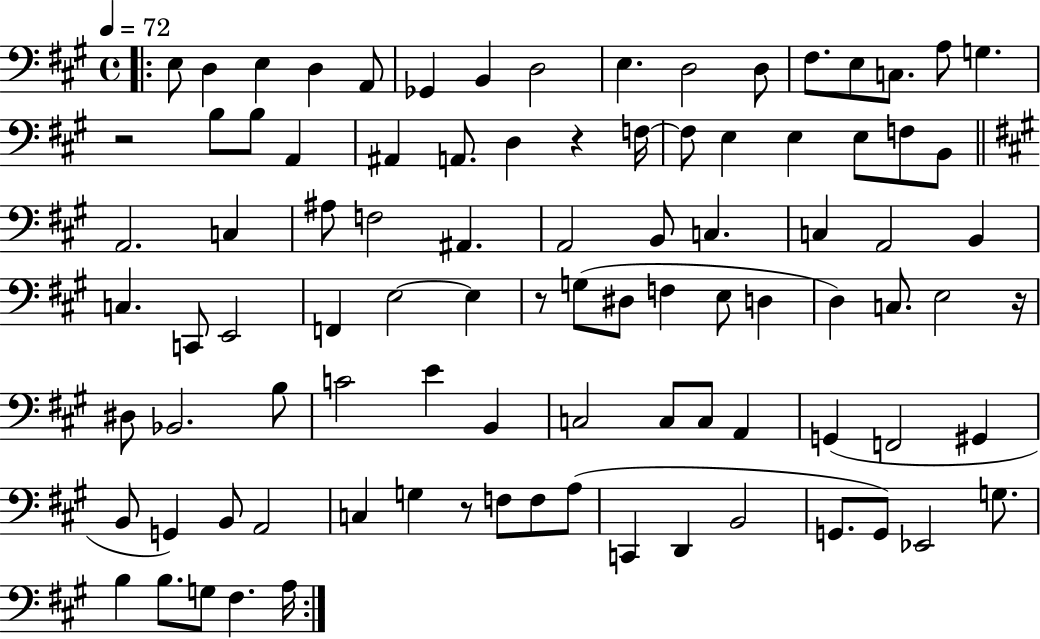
X:1
T:
M:C
L:1/8
Q:1/4=72
K:A clef=bass
|: E, D,2 E,2 D,2 A,, | _G,,2 B,,2 D,4 | E,3 D,4 D, | F,3/2 E, =C,3/2 A, =G,3 |
z4 B, B, A,,2 | ^A,,2 =A,,3/2 D,2 z2 =F,/2- | =F, E,2 E,2 E, =F, B,, ||
K:A clef=bass
A,,6 =C,2 | ^A, =F,4 ^A,,3 | A,,4 B,, =C,3 | =C,2 A,,4 B,,2 |
=C,3 =C,, E,,4 | =F,,2 E,4- E,2 | z (=G, ^D, =F,2 E, =D,2 | D,2) =C,3/2 E,4 z/2 |
^D, _B,,6 =B, | =C4 E2 B,,2 | =C,4 =C, =C, A,,2 | (=G,,2 =F,,4 ^G,,2 |
B,, =G,,2) B,, A,,4 | =C,2 =G,2 z =F, =F, (A, | =C,,2 D,,2 B,,4 | =G,,3/2 =G,,) _E,,4 =G,3/2 |
B,2 B,3/2 =G, F,3 A,/2 :|